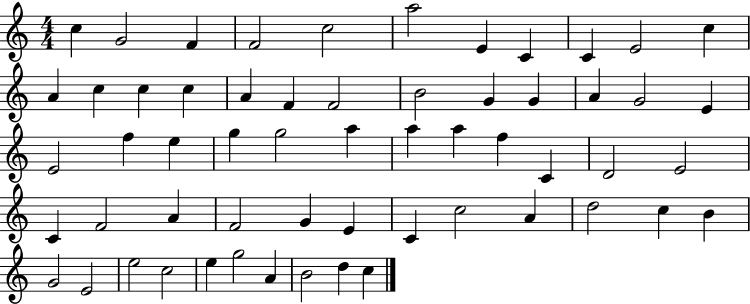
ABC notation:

X:1
T:
M:4/4
L:1/8
K:C
c2 G4 F2 | F4 c4 | a4 E2 C2 | C2 E4 c2 |
A2 c2 c2 c2 | A2 F2 F4 | B4 G2 G2 | A2 G4 E2 |
E4 f2 e2 | g2 g4 a2 | a2 a2 f2 C2 | D4 E4 |
C2 F4 A2 | F4 G2 E2 | C2 c4 A2 | d4 c2 B2 |
G4 E4 | e4 c4 | e2 g4 A2 | B4 d2 c2 |]